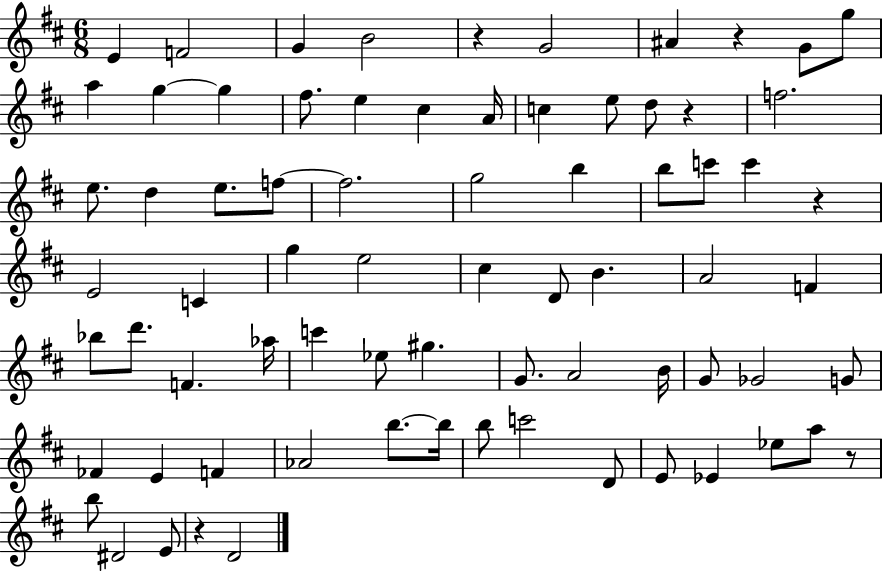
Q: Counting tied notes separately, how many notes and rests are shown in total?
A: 74